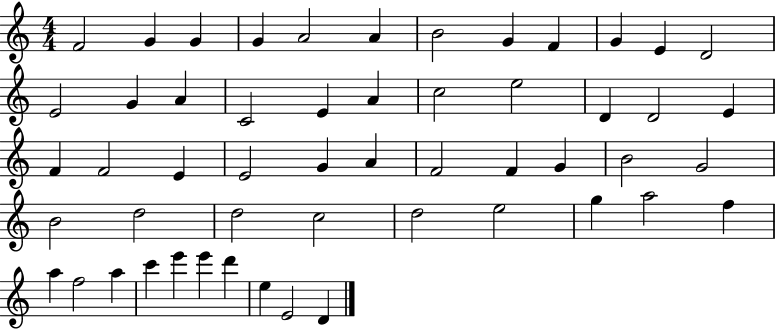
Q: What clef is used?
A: treble